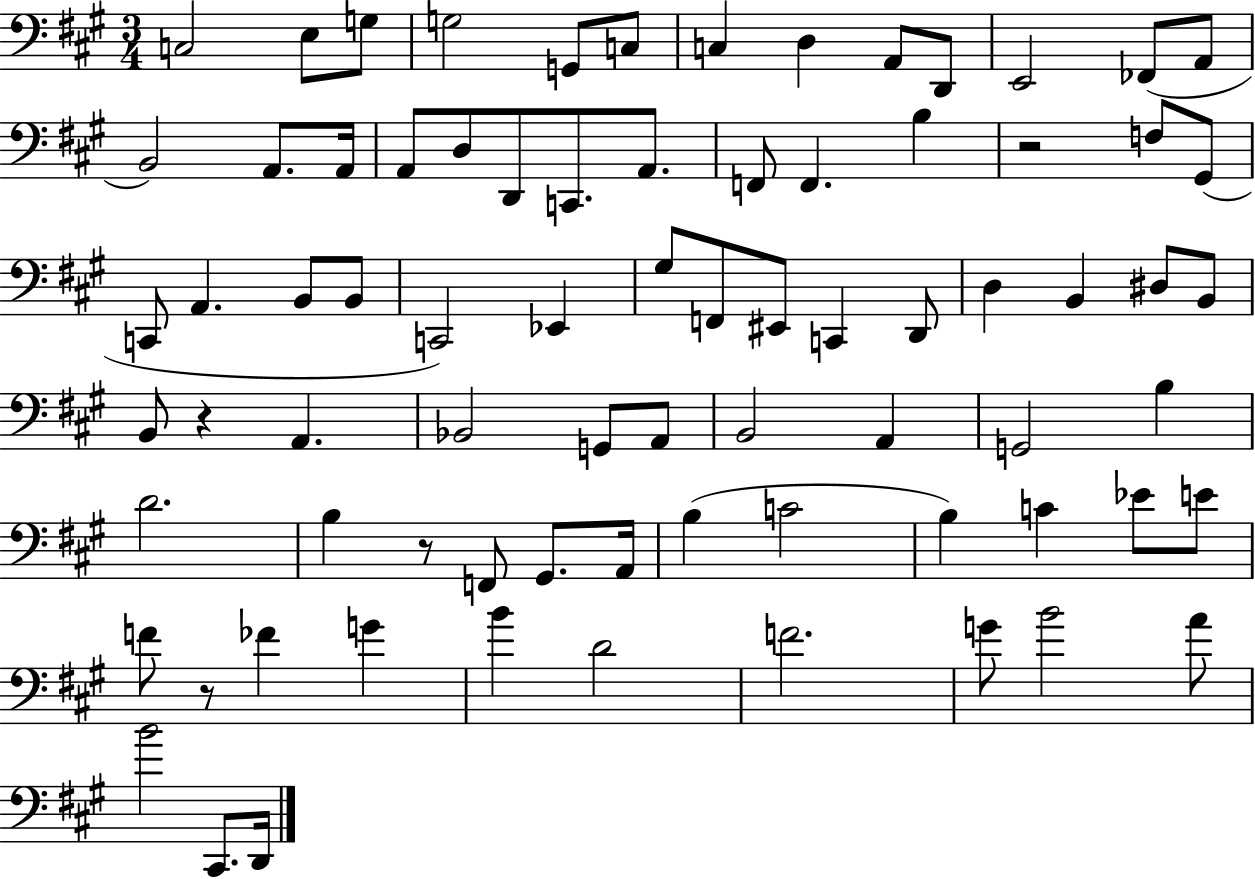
{
  \clef bass
  \numericTimeSignature
  \time 3/4
  \key a \major
  c2 e8 g8 | g2 g,8 c8 | c4 d4 a,8 d,8 | e,2 fes,8( a,8 | \break b,2) a,8. a,16 | a,8 d8 d,8 c,8. a,8. | f,8 f,4. b4 | r2 f8 gis,8( | \break c,8 a,4. b,8 b,8 | c,2) ees,4 | gis8 f,8 eis,8 c,4 d,8 | d4 b,4 dis8 b,8 | \break b,8 r4 a,4. | bes,2 g,8 a,8 | b,2 a,4 | g,2 b4 | \break d'2. | b4 r8 f,8 gis,8. a,16 | b4( c'2 | b4) c'4 ees'8 e'8 | \break f'8 r8 fes'4 g'4 | b'4 d'2 | f'2. | g'8 b'2 a'8 | \break b'2 cis,8. d,16 | \bar "|."
}